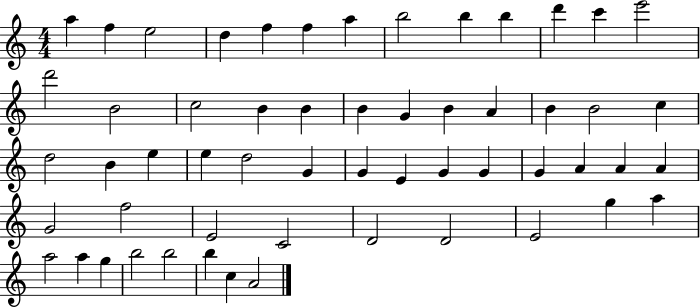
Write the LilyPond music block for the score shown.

{
  \clef treble
  \numericTimeSignature
  \time 4/4
  \key c \major
  a''4 f''4 e''2 | d''4 f''4 f''4 a''4 | b''2 b''4 b''4 | d'''4 c'''4 e'''2 | \break d'''2 b'2 | c''2 b'4 b'4 | b'4 g'4 b'4 a'4 | b'4 b'2 c''4 | \break d''2 b'4 e''4 | e''4 d''2 g'4 | g'4 e'4 g'4 g'4 | g'4 a'4 a'4 a'4 | \break g'2 f''2 | e'2 c'2 | d'2 d'2 | e'2 g''4 a''4 | \break a''2 a''4 g''4 | b''2 b''2 | b''4 c''4 a'2 | \bar "|."
}